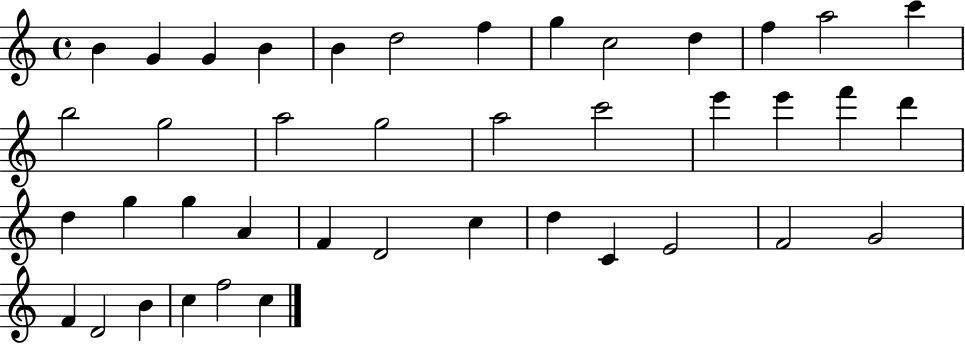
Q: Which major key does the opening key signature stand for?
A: C major